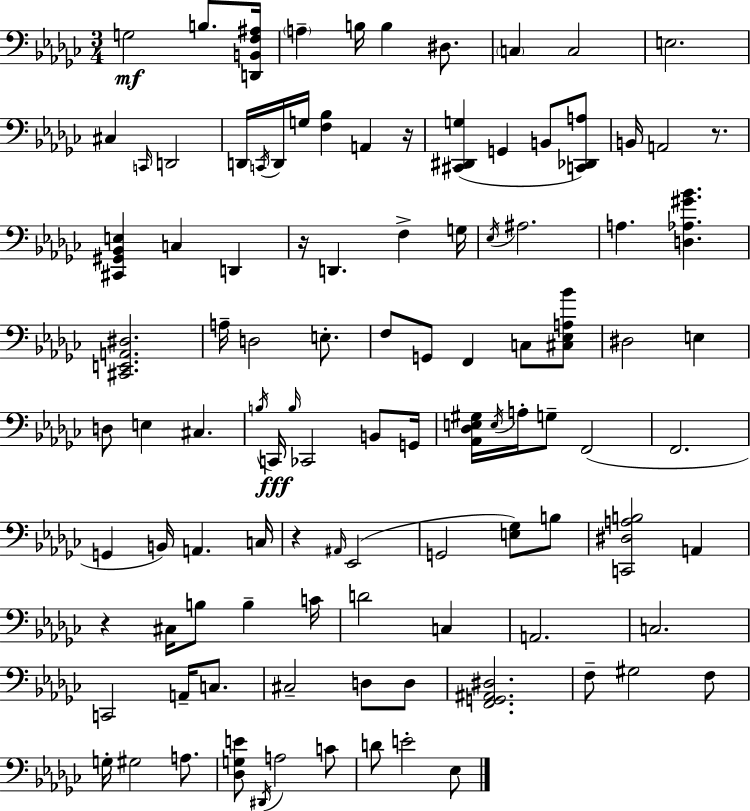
{
  \clef bass
  \numericTimeSignature
  \time 3/4
  \key ees \minor
  g2\mf b8. <d, b, f ais>16 | \parenthesize a4-- b16 b4 dis8. | \parenthesize c4 c2 | e2. | \break cis4 \grace { c,16 } d,2 | d,16 \acciaccatura { c,16 } d,16 g16 <f bes>4 a,4 r16 | <cis, dis, g>4( g,4 b,8 <c, des, a>8) | b,16 a,2 r8. | \break <cis, gis, bes, e>4 c4 d,4 | r16 d,4. f4-> g16 | \acciaccatura { ees16 } ais2. | a4. <d aes gis' bes'>4. | \break <cis, e, a, dis>2. | a16-- d2 e8.-. | f8 g,8 f,4 c8 <cis ees a bes'>8 | dis2 e4 | \break d8 e4 cis4. | \acciaccatura { b16 }\fff c,16 \grace { b16 } ces,2 b,8 g,16 | <aes, des e gis>16 \acciaccatura { e16 } a16-. g8-- f,2( | f,2. | \break g,4 b,16) a,4. c16 | r4 \grace { ais,16 } ees,2( | g,2 <e ges>8) b8 | <c, dis a b>2 a,4 | \break r4 cis16 b8 b4-- c'16 | d'2 c4 | a,2. | c2. | \break c,2 a,16-- c8. | cis2-- d8 d8 | <f, g, ais, dis>2. | f8-- gis2 f8 | \break g16-. gis2 a8. | <des g e'>8 \acciaccatura { dis,16 } a2 c'8 | d'8 e'2-. ees8 | \bar "|."
}